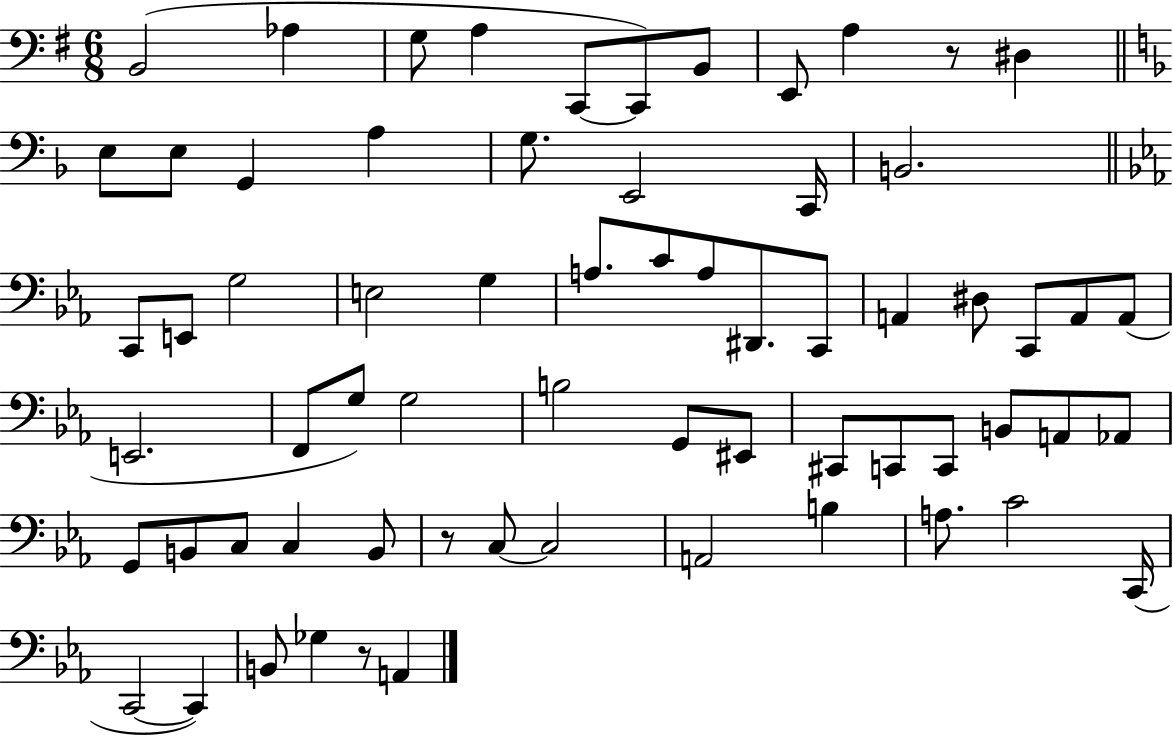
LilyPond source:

{
  \clef bass
  \numericTimeSignature
  \time 6/8
  \key g \major
  b,2( aes4 | g8 a4 c,8~ c,8) b,8 | e,8 a4 r8 dis4 | \bar "||" \break \key d \minor e8 e8 g,4 a4 | g8. e,2 c,16 | b,2. | \bar "||" \break \key ees \major c,8 e,8 g2 | e2 g4 | a8. c'8 a8 dis,8. c,8 | a,4 dis8 c,8 a,8 a,8( | \break e,2. | f,8 g8) g2 | b2 g,8 eis,8 | cis,8 c,8 c,8 b,8 a,8 aes,8 | \break g,8 b,8 c8 c4 b,8 | r8 c8~ c2 | a,2 b4 | a8. c'2 c,16( | \break c,2~ c,4) | b,8 ges4 r8 a,4 | \bar "|."
}